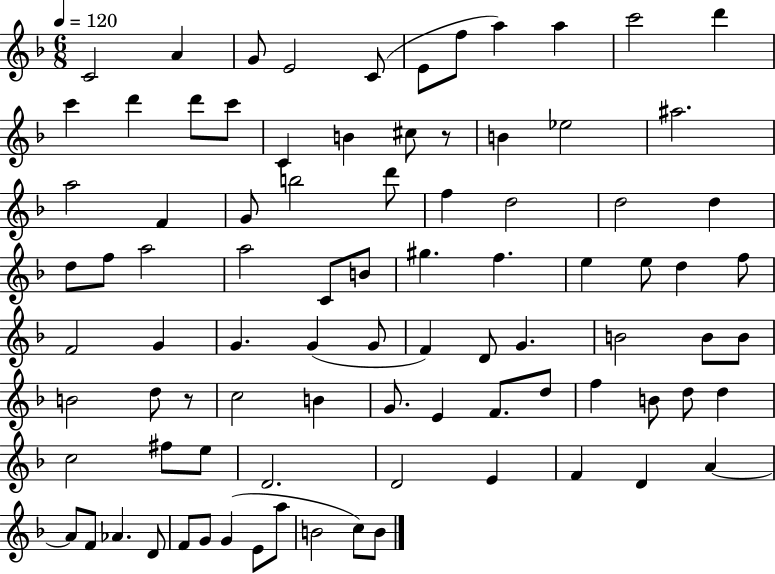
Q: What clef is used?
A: treble